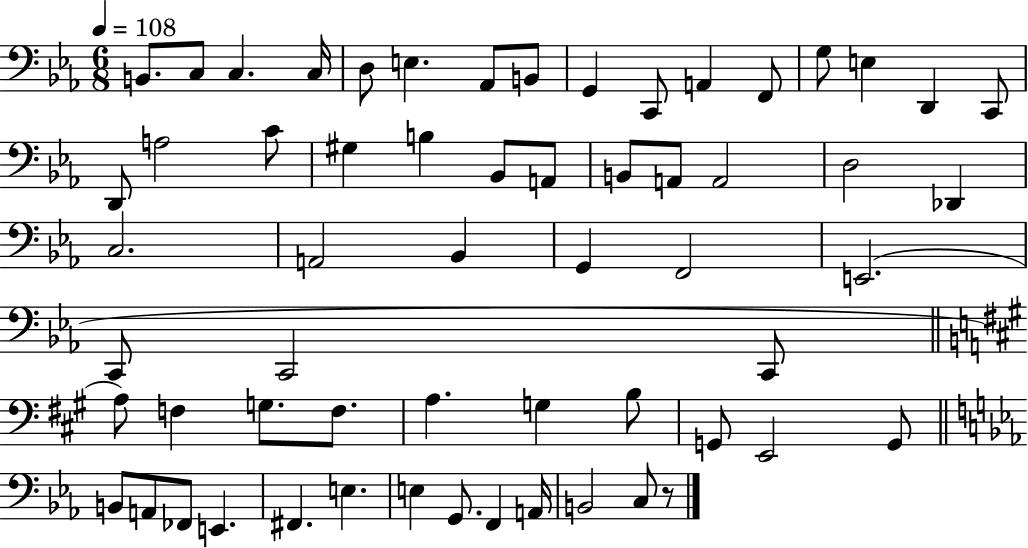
B2/e. C3/e C3/q. C3/s D3/e E3/q. Ab2/e B2/e G2/q C2/e A2/q F2/e G3/e E3/q D2/q C2/e D2/e A3/h C4/e G#3/q B3/q Bb2/e A2/e B2/e A2/e A2/h D3/h Db2/q C3/h. A2/h Bb2/q G2/q F2/h E2/h. C2/e C2/h C2/e A3/e F3/q G3/e. F3/e. A3/q. G3/q B3/e G2/e E2/h G2/e B2/e A2/e Fb2/e E2/q. F#2/q. E3/q. E3/q G2/e. F2/q A2/s B2/h C3/e R/e